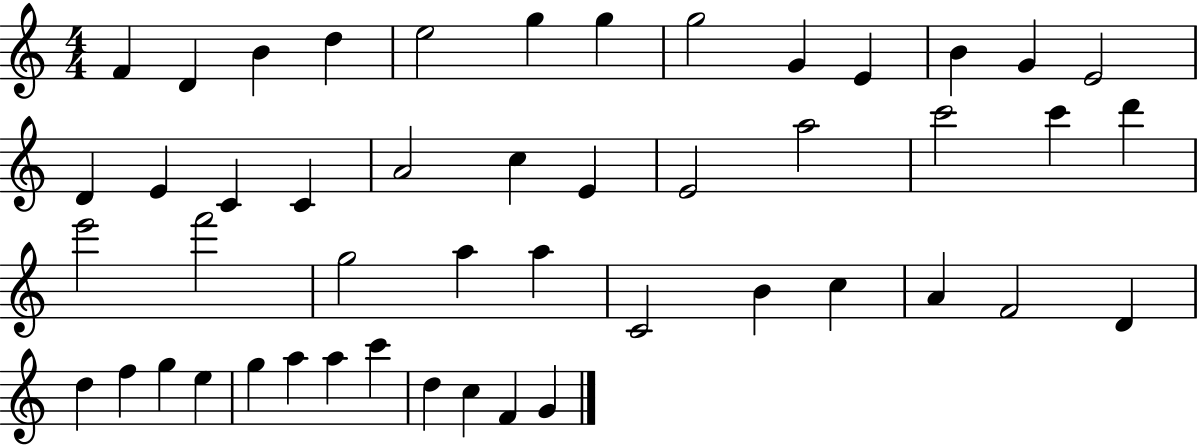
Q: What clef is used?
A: treble